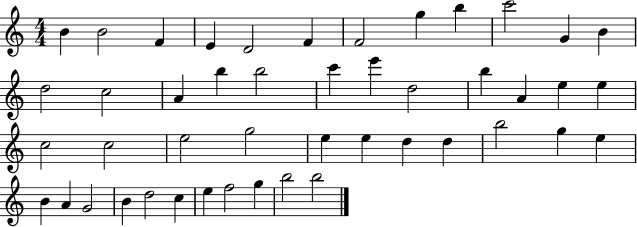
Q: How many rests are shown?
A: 0